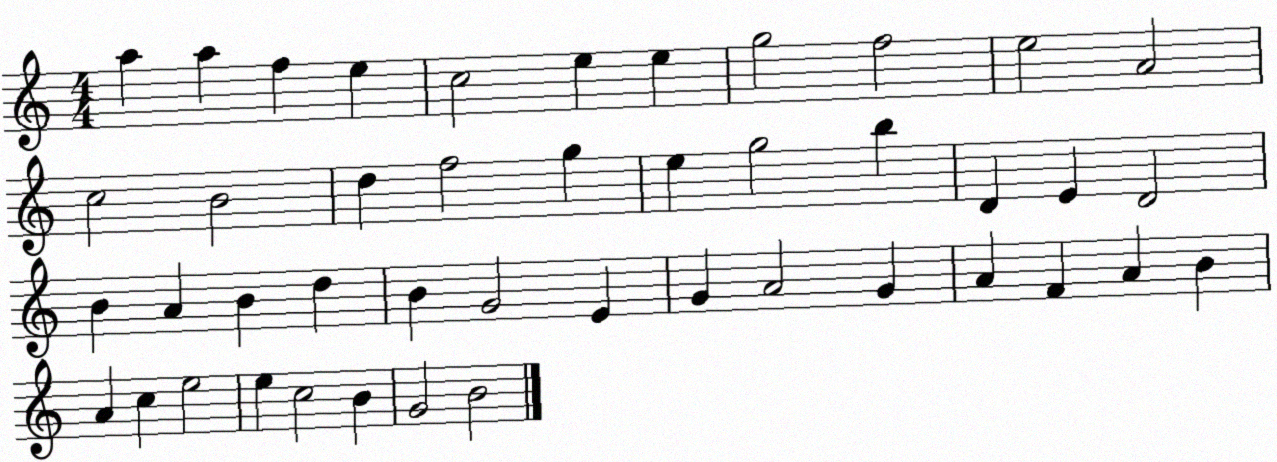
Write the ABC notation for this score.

X:1
T:
M:4/4
L:1/8
K:C
a2 a2 f2 e2 | c4 e2 e2 | g4 f4 | e4 A4 |
c4 B4 | d2 f4 g2 | e2 g4 b2 | D2 E2 D4 |
B2 A2 B2 d2 | B2 G4 E2 | G2 A4 G2 | A2 F2 A2 B2 |
A2 c2 e4 | e2 c4 B2 | G4 B4 |]